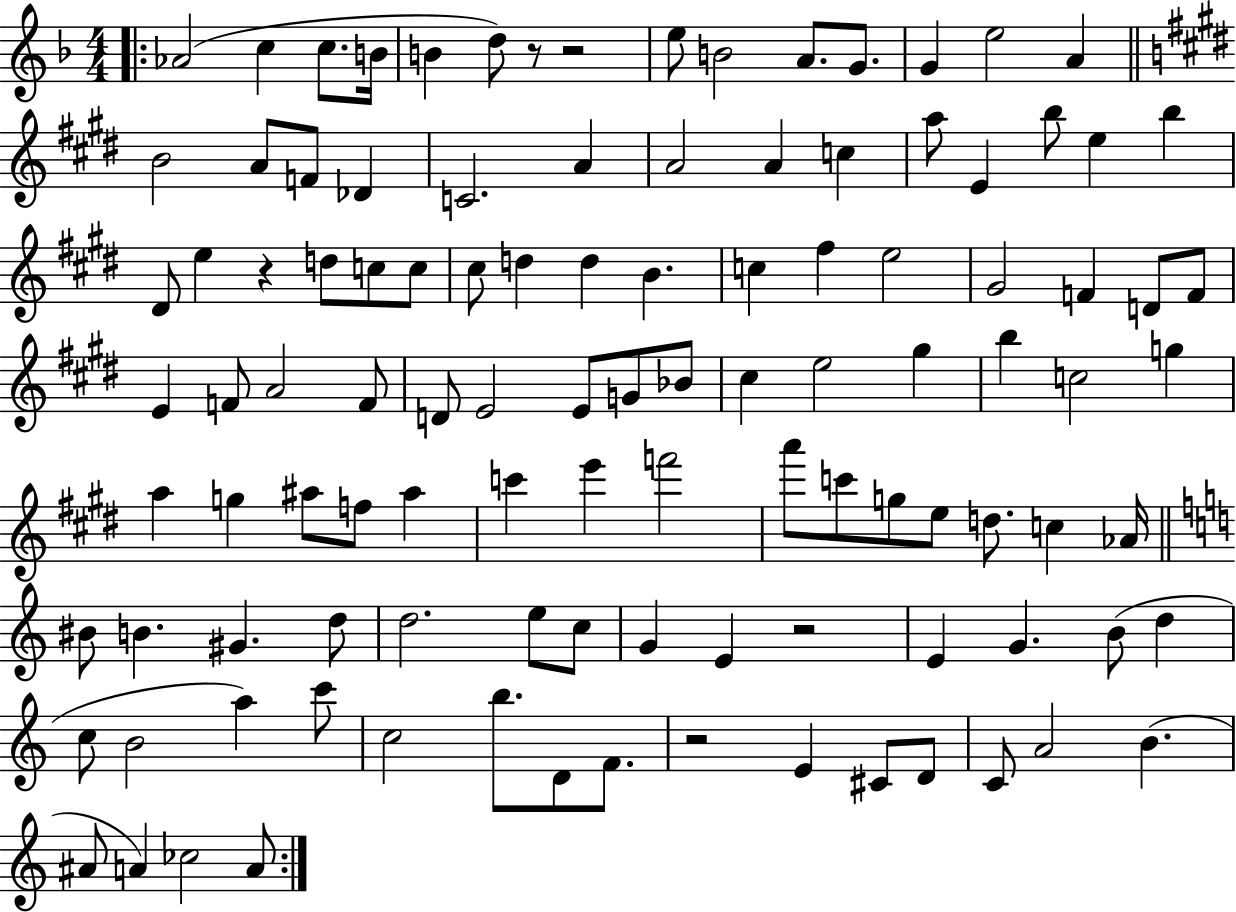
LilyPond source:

{
  \clef treble
  \numericTimeSignature
  \time 4/4
  \key f \major
  \repeat volta 2 { \bar ".|:" aes'2( c''4 c''8. b'16 | b'4 d''8) r8 r2 | e''8 b'2 a'8. g'8. | g'4 e''2 a'4 | \break \bar "||" \break \key e \major b'2 a'8 f'8 des'4 | c'2. a'4 | a'2 a'4 c''4 | a''8 e'4 b''8 e''4 b''4 | \break dis'8 e''4 r4 d''8 c''8 c''8 | cis''8 d''4 d''4 b'4. | c''4 fis''4 e''2 | gis'2 f'4 d'8 f'8 | \break e'4 f'8 a'2 f'8 | d'8 e'2 e'8 g'8 bes'8 | cis''4 e''2 gis''4 | b''4 c''2 g''4 | \break a''4 g''4 ais''8 f''8 ais''4 | c'''4 e'''4 f'''2 | a'''8 c'''8 g''8 e''8 d''8. c''4 aes'16 | \bar "||" \break \key c \major bis'8 b'4. gis'4. d''8 | d''2. e''8 c''8 | g'4 e'4 r2 | e'4 g'4. b'8( d''4 | \break c''8 b'2 a''4) c'''8 | c''2 b''8. d'8 f'8. | r2 e'4 cis'8 d'8 | c'8 a'2 b'4.( | \break ais'8 a'4) ces''2 a'8 | }
}